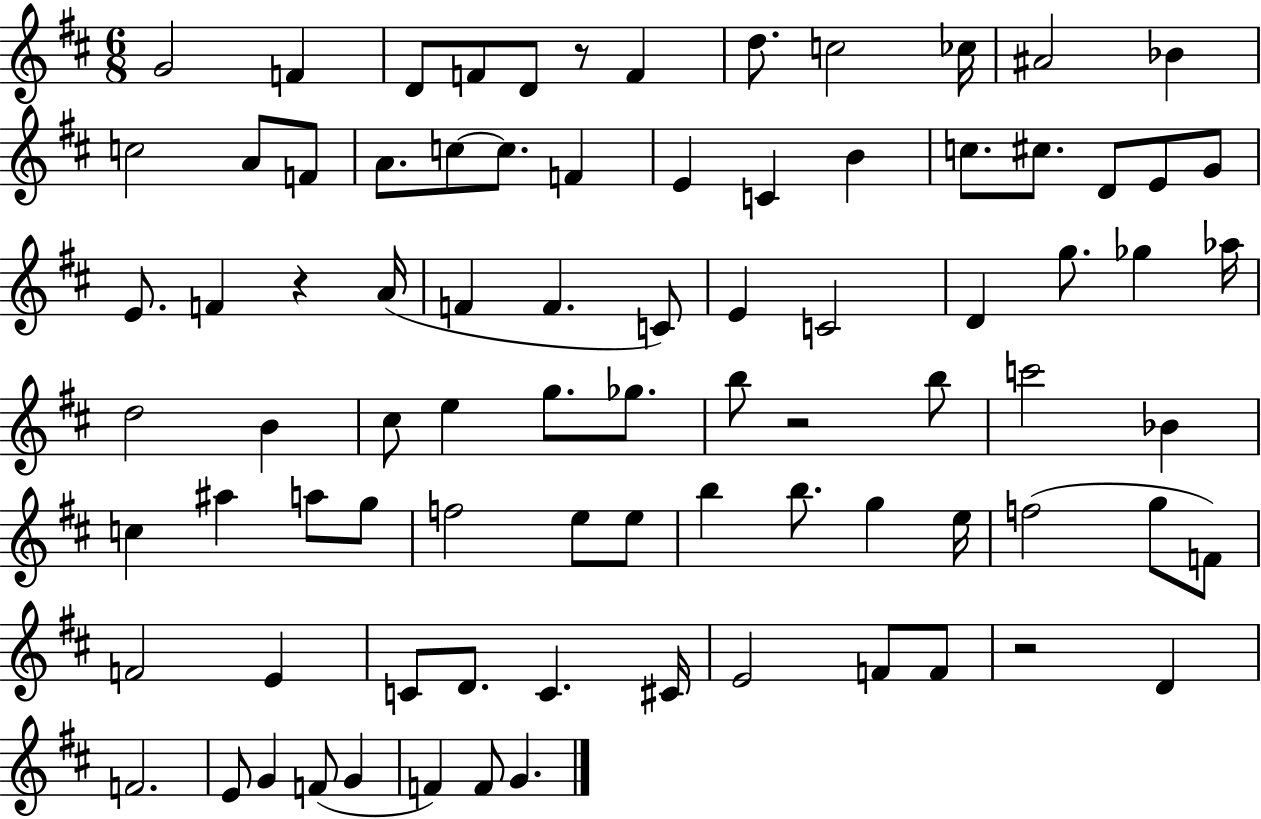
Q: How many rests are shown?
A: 4